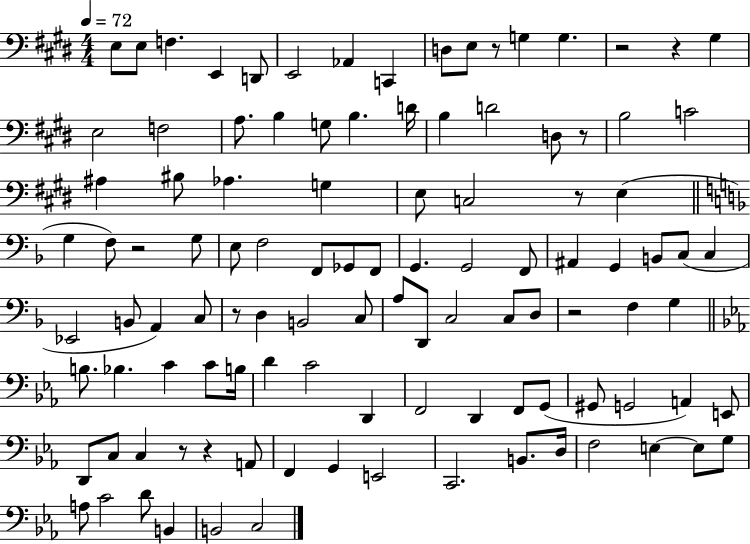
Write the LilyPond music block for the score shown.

{
  \clef bass
  \numericTimeSignature
  \time 4/4
  \key e \major
  \tempo 4 = 72
  e8 e8 f4. e,4 d,8 | e,2 aes,4 c,4 | d8 e8 r8 g4 g4. | r2 r4 gis4 | \break e2 f2 | a8. b4 g8 b4. d'16 | b4 d'2 d8 r8 | b2 c'2 | \break ais4 bis8 aes4. g4 | e8 c2 r8 e4( | \bar "||" \break \key f \major g4 f8) r2 g8 | e8 f2 f,8 ges,8 f,8 | g,4. g,2 f,8 | ais,4 g,4 b,8 c8( c4 | \break ees,2 b,8 a,4) c8 | r8 d4 b,2 c8 | a8 d,8 c2 c8 d8 | r2 f4 g4 | \break \bar "||" \break \key ees \major b8. bes4. c'4 c'8 b16 | d'4 c'2 d,4 | f,2 d,4 f,8 g,8( | gis,8 g,2 a,4) e,8 | \break d,8 c8 c4 r8 r4 a,8 | f,4 g,4 e,2 | c,2. b,8. d16 | f2 e4~ e8 g8 | \break a8 c'2 d'8 b,4 | b,2 c2 | \bar "|."
}